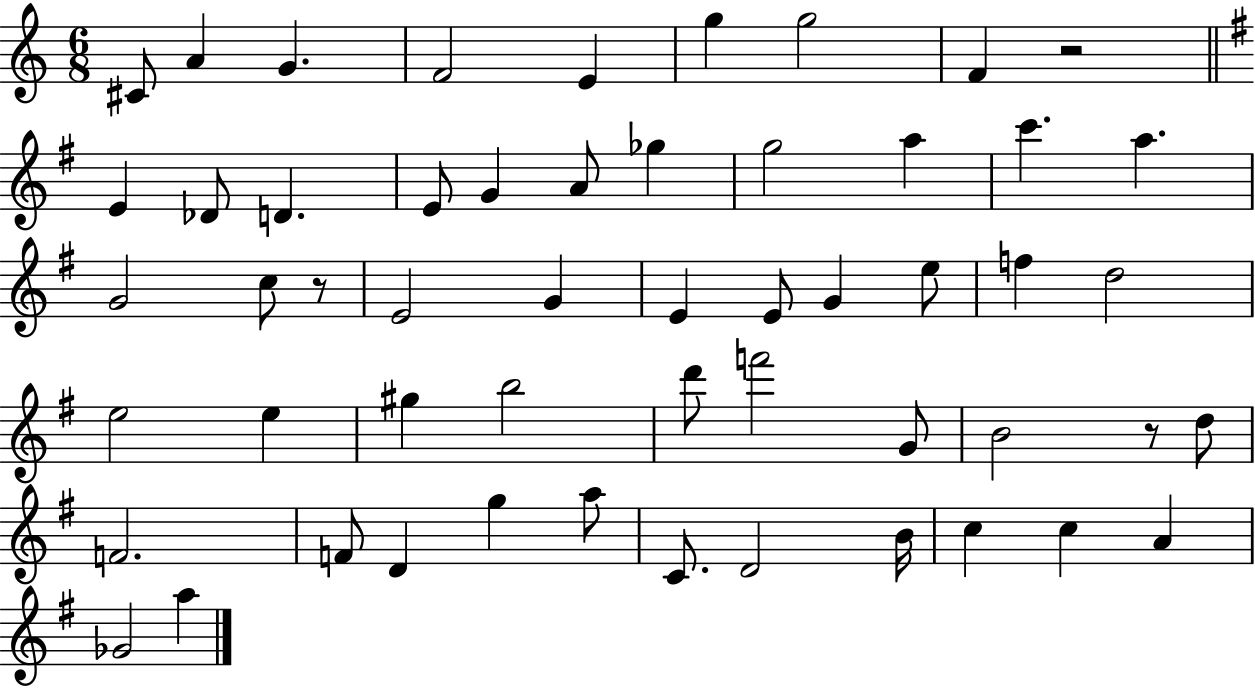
{
  \clef treble
  \numericTimeSignature
  \time 6/8
  \key c \major
  cis'8 a'4 g'4. | f'2 e'4 | g''4 g''2 | f'4 r2 | \break \bar "||" \break \key g \major e'4 des'8 d'4. | e'8 g'4 a'8 ges''4 | g''2 a''4 | c'''4. a''4. | \break g'2 c''8 r8 | e'2 g'4 | e'4 e'8 g'4 e''8 | f''4 d''2 | \break e''2 e''4 | gis''4 b''2 | d'''8 f'''2 g'8 | b'2 r8 d''8 | \break f'2. | f'8 d'4 g''4 a''8 | c'8. d'2 b'16 | c''4 c''4 a'4 | \break ges'2 a''4 | \bar "|."
}